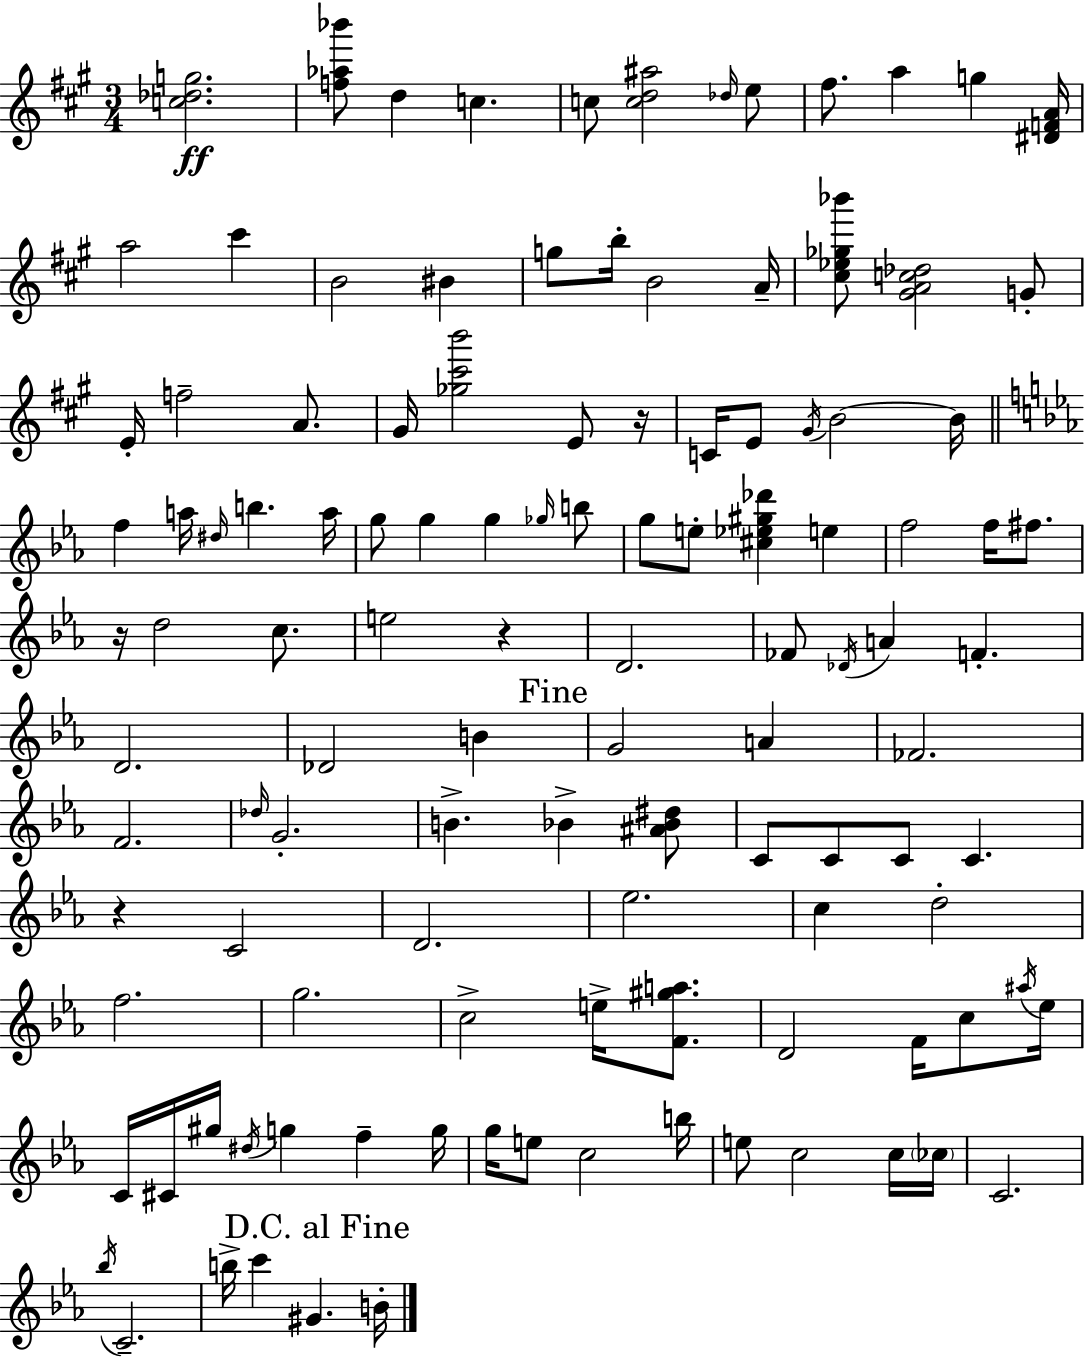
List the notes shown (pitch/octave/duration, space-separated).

[C5,Db5,G5]/h. [F5,Ab5,Bb6]/e D5/q C5/q. C5/e [C5,D5,A#5]/h {Db5/s} E5/e F#5/e. A5/q G5/q [D#4,F4,A4]/s A5/h C#6/q B4/h B#4/q G5/e B5/s B4/h A4/s [C#5,Eb5,Gb5,Bb6]/e [G#4,A4,C5,Db5]/h G4/e E4/s F5/h A4/e. G#4/s [Gb5,C#6,B6]/h E4/e R/s C4/s E4/e {G#4/s} B4/h B4/s F5/q A5/s {D#5/s} B5/q. A5/s G5/e G5/q G5/q {Gb5/s} B5/e G5/e E5/e [C#5,Eb5,G#5,Db6]/q E5/q F5/h F5/s F#5/e. R/s D5/h C5/e. E5/h R/q D4/h. Fb4/e {Db4/s} A4/q F4/q. D4/h. Db4/h B4/q G4/h A4/q Fb4/h. F4/h. {Db5/s} G4/h. B4/q. Bb4/q [A#4,Bb4,D#5]/e C4/e C4/e C4/e C4/q. R/q C4/h D4/h. Eb5/h. C5/q D5/h F5/h. G5/h. C5/h E5/s [F4,G#5,A5]/e. D4/h F4/s C5/e {A#5/s} Eb5/s C4/s C#4/s G#5/s {D#5/s} G5/q F5/q G5/s G5/s E5/e C5/h B5/s E5/e C5/h C5/s Cb5/s C4/h. {Bb5/s} C4/h. B5/s C6/q G#4/q. B4/s